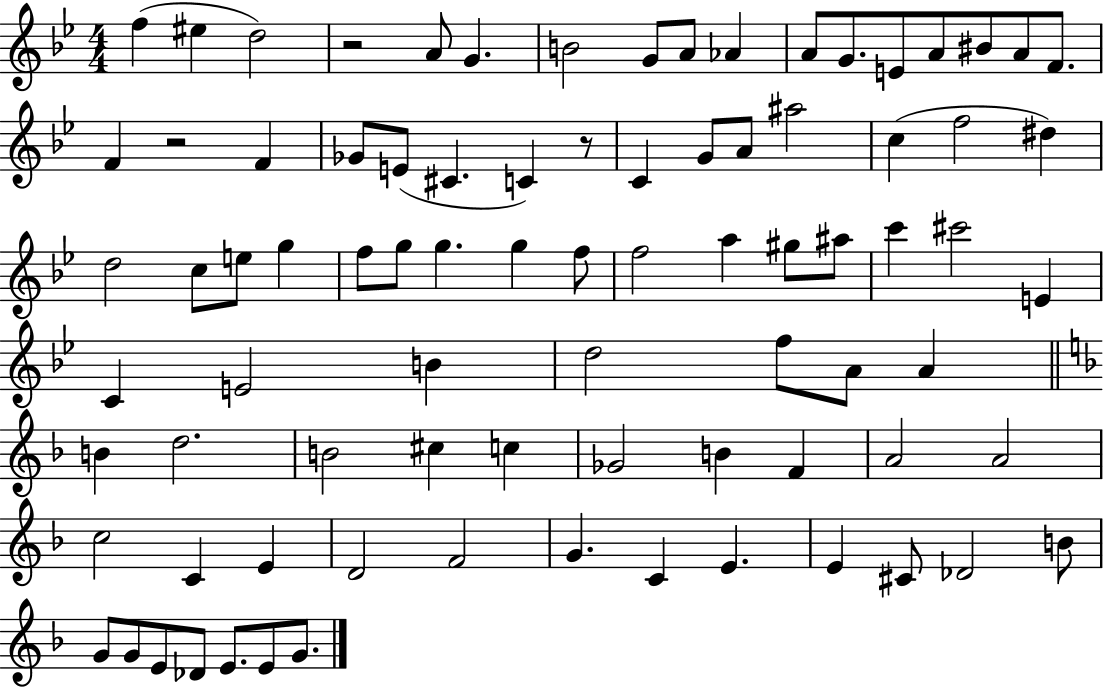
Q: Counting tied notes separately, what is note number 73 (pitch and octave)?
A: Db4